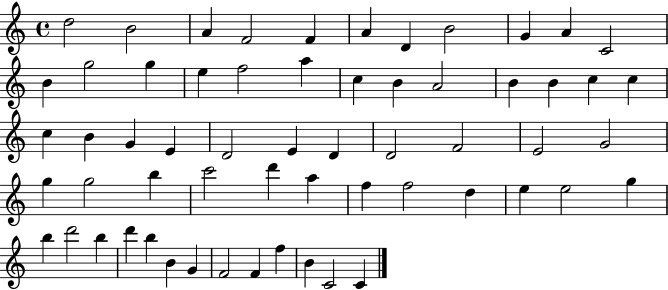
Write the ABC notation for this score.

X:1
T:
M:C
L:1/8
K:C
d4 B4 | A2 F4 F2 | A2 D2 B4 | G2 A2 C4 |
B2 g4 g2 | e2 f4 a2 | c2 B2 A4 | B2 B2 c2 c2 |
c2 B2 G2 E2 | D4 E2 D2 | D4 F4 | E4 G4 |
g2 g4 b2 | c'4 d'2 a2 | f2 f4 d2 | e2 e4 g2 |
b2 d'4 b2 | d'2 b2 B2 G2 | F4 F2 f2 | B2 C4 C2 |]